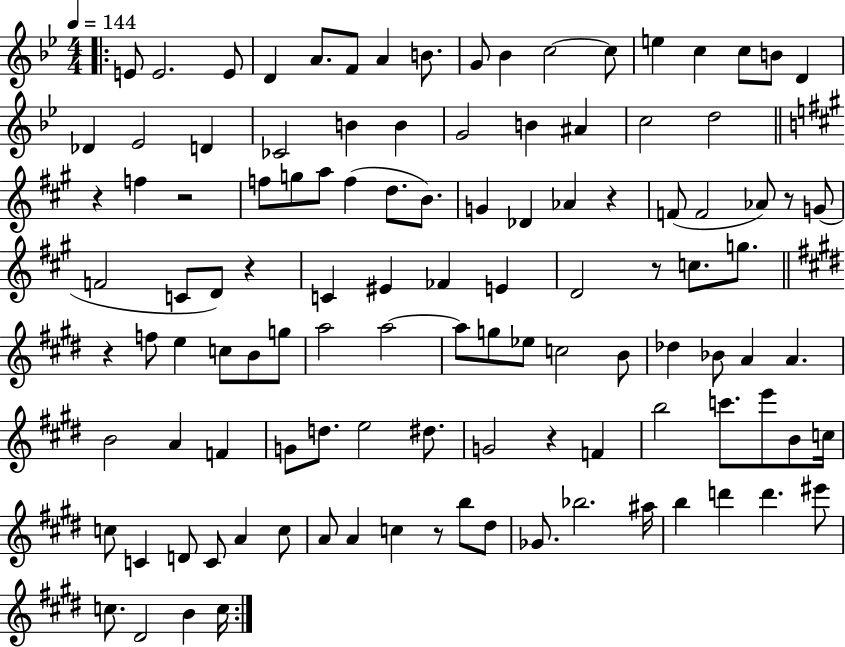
X:1
T:
M:4/4
L:1/8
Q:1/4=144
K:Bb
|: =E =E6 =E | D2 A3/2 F A2 =B3/2 | G B2 c4- c | =e2 c2 c =B D2 |
_D2 E4 =D2 | _C4 =B2 =B2 | G4 =B2 ^A2 | c4 d4 ||
K:A
z2 =f2 z4 | =f =g a (=f2 d3/2 B3/2) | =G2 _D2 _A2 z2 | (=F =F4 _A) z (=G |
=F4 =C D) z2 | =C2 ^E2 _F2 =E2 | D4 z =c3/2 =g3/2 ||
K:E
z2 =f e2 =c B =g | a4 a4- | a =g _e =c4 B | _d2 _B A2 A3 |
B4 A2 =F2 | =G =d3/2 e4 ^d3/2 | =G4 z2 =F2 | b4 =c'3/2 e' B =c/2 |
=c =C2 =D =C A2 =c | A A2 =c2 z b d | _G3/2 _b6 ^a/2 | b2 =d'2 =d'3 ^e' |
=c3/2 D4 B2 =c/2 :|